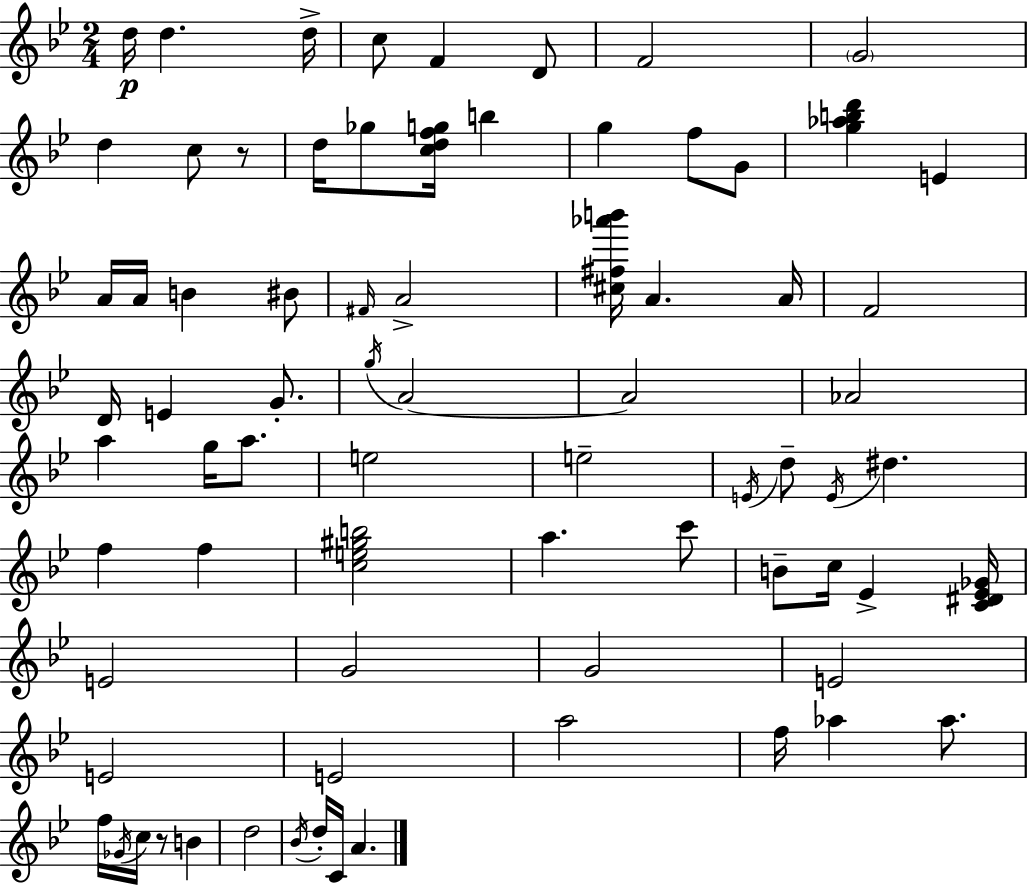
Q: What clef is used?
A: treble